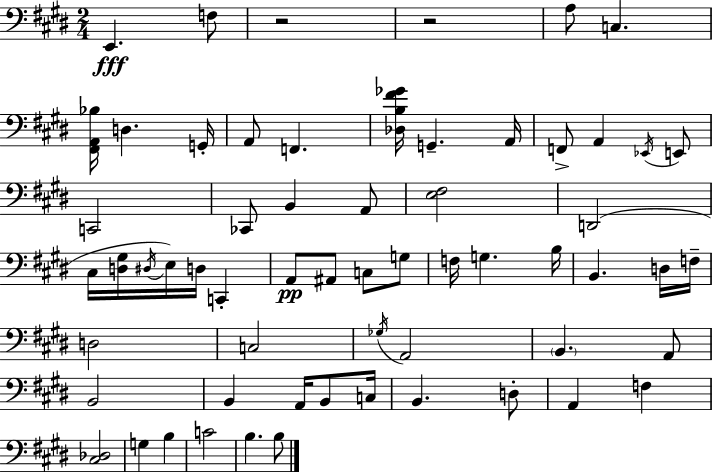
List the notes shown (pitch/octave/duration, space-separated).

E2/q. F3/e R/h R/h A3/e C3/q. [F#2,A2,Bb3]/s D3/q. G2/s A2/e F2/q. [Db3,B3,F#4,Gb4]/s G2/q. A2/s F2/e A2/q {Eb2/s} E2/e C2/h Cb2/e B2/q A2/e [E3,F#3]/h D2/h C#3/s [D3,G#3]/s {D#3/s} E3/s D3/s C2/q A2/e A#2/e C3/e G3/e F3/s G3/q. B3/s B2/q. D3/s F3/s D3/h C3/h {Gb3/s} A2/h B2/q. A2/e B2/h B2/q A2/s B2/e C3/s B2/q. D3/e A2/q F3/q [C#3,Db3]/h G3/q B3/q C4/h B3/q. B3/e